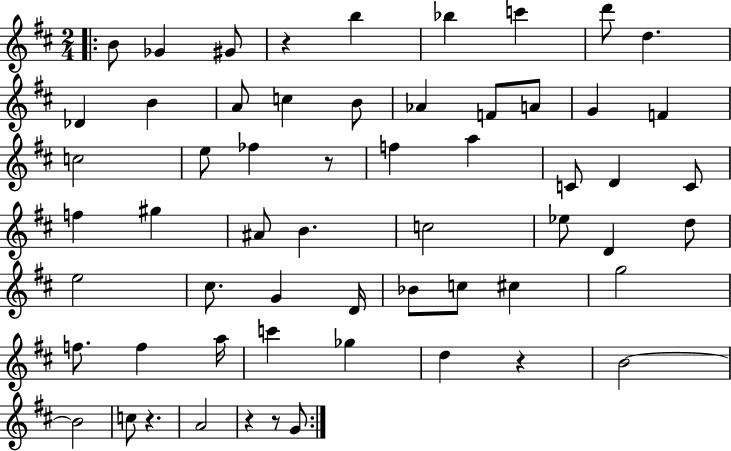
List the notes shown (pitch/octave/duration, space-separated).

B4/e Gb4/q G#4/e R/q B5/q Bb5/q C6/q D6/e D5/q. Db4/q B4/q A4/e C5/q B4/e Ab4/q F4/e A4/e G4/q F4/q C5/h E5/e Fb5/q R/e F5/q A5/q C4/e D4/q C4/e F5/q G#5/q A#4/e B4/q. C5/h Eb5/e D4/q D5/e E5/h C#5/e. G4/q D4/s Bb4/e C5/e C#5/q G5/h F5/e. F5/q A5/s C6/q Gb5/q D5/q R/q B4/h B4/h C5/e R/q. A4/h R/q R/e G4/e